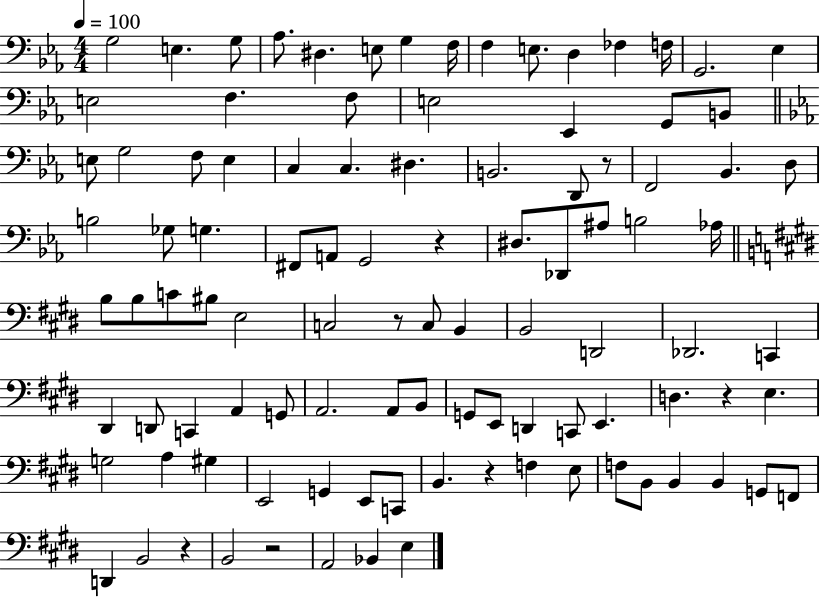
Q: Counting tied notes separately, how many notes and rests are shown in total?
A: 101